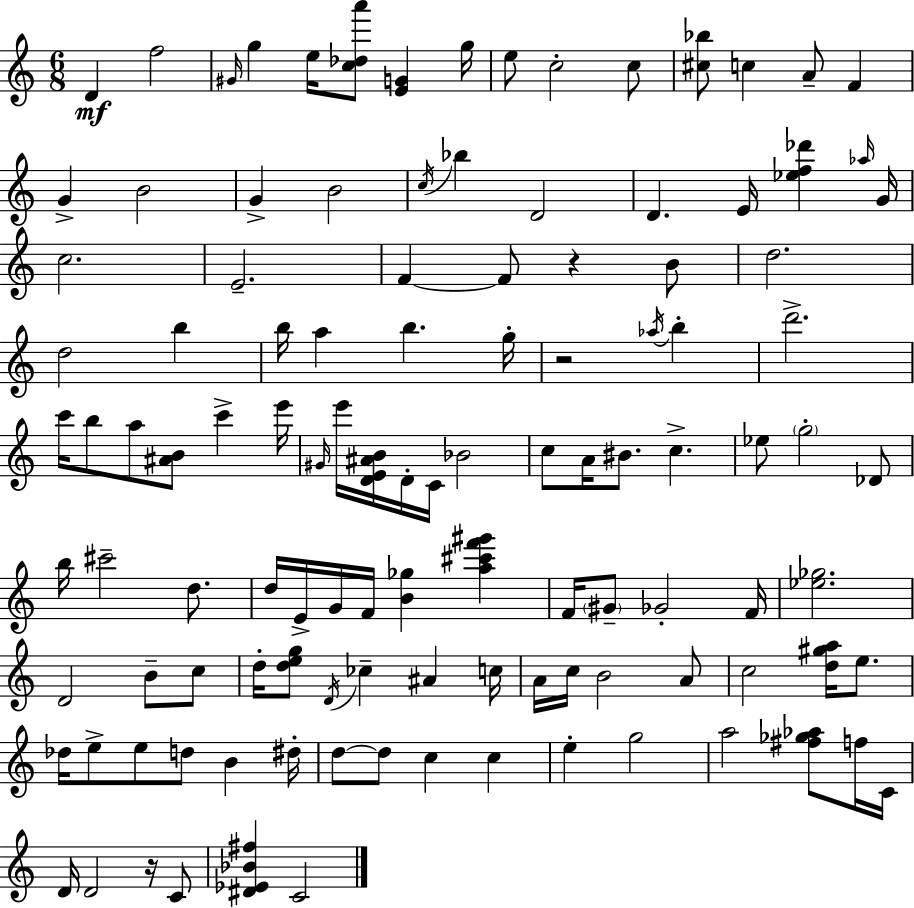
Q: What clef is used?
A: treble